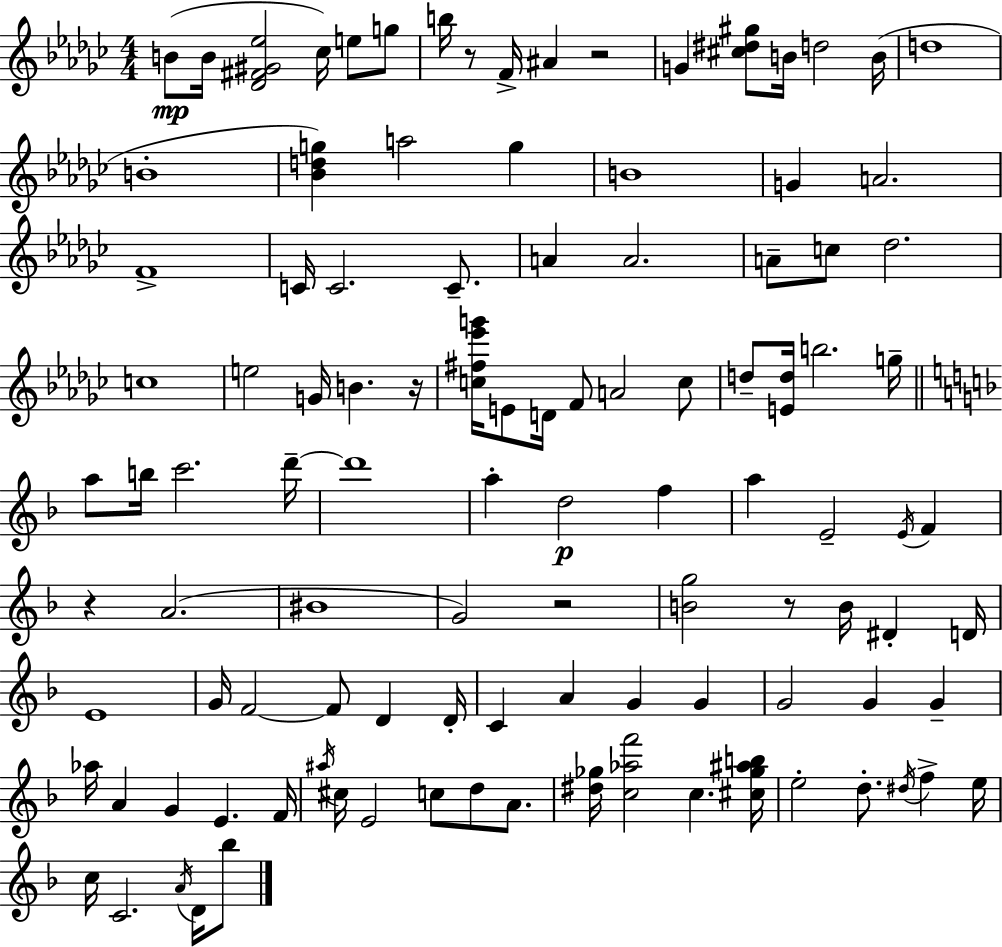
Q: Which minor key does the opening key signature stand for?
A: Eb minor